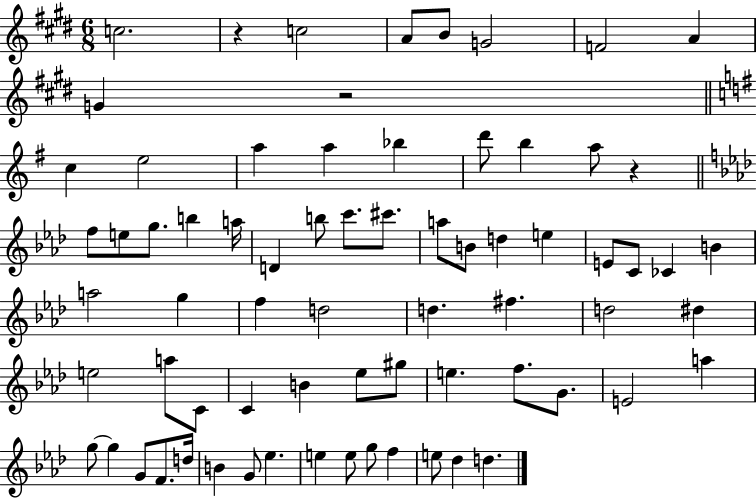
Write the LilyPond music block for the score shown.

{
  \clef treble
  \numericTimeSignature
  \time 6/8
  \key e \major
  c''2. | r4 c''2 | a'8 b'8 g'2 | f'2 a'4 | \break g'4 r2 | \bar "||" \break \key e \minor c''4 e''2 | a''4 a''4 bes''4 | d'''8 b''4 a''8 r4 | \bar "||" \break \key aes \major f''8 e''8 g''8. b''4 a''16 | d'4 b''8 c'''8. cis'''8. | a''8 b'8 d''4 e''4 | e'8 c'8 ces'4 b'4 | \break a''2 g''4 | f''4 d''2 | d''4. fis''4. | d''2 dis''4 | \break e''2 a''8 c'8 | c'4 b'4 ees''8 gis''8 | e''4. f''8. g'8. | e'2 a''4 | \break g''8~ g''4 g'8 f'8. d''16 | b'4 g'8 ees''4. | e''4 e''8 g''8 f''4 | e''8 des''4 d''4. | \break \bar "|."
}